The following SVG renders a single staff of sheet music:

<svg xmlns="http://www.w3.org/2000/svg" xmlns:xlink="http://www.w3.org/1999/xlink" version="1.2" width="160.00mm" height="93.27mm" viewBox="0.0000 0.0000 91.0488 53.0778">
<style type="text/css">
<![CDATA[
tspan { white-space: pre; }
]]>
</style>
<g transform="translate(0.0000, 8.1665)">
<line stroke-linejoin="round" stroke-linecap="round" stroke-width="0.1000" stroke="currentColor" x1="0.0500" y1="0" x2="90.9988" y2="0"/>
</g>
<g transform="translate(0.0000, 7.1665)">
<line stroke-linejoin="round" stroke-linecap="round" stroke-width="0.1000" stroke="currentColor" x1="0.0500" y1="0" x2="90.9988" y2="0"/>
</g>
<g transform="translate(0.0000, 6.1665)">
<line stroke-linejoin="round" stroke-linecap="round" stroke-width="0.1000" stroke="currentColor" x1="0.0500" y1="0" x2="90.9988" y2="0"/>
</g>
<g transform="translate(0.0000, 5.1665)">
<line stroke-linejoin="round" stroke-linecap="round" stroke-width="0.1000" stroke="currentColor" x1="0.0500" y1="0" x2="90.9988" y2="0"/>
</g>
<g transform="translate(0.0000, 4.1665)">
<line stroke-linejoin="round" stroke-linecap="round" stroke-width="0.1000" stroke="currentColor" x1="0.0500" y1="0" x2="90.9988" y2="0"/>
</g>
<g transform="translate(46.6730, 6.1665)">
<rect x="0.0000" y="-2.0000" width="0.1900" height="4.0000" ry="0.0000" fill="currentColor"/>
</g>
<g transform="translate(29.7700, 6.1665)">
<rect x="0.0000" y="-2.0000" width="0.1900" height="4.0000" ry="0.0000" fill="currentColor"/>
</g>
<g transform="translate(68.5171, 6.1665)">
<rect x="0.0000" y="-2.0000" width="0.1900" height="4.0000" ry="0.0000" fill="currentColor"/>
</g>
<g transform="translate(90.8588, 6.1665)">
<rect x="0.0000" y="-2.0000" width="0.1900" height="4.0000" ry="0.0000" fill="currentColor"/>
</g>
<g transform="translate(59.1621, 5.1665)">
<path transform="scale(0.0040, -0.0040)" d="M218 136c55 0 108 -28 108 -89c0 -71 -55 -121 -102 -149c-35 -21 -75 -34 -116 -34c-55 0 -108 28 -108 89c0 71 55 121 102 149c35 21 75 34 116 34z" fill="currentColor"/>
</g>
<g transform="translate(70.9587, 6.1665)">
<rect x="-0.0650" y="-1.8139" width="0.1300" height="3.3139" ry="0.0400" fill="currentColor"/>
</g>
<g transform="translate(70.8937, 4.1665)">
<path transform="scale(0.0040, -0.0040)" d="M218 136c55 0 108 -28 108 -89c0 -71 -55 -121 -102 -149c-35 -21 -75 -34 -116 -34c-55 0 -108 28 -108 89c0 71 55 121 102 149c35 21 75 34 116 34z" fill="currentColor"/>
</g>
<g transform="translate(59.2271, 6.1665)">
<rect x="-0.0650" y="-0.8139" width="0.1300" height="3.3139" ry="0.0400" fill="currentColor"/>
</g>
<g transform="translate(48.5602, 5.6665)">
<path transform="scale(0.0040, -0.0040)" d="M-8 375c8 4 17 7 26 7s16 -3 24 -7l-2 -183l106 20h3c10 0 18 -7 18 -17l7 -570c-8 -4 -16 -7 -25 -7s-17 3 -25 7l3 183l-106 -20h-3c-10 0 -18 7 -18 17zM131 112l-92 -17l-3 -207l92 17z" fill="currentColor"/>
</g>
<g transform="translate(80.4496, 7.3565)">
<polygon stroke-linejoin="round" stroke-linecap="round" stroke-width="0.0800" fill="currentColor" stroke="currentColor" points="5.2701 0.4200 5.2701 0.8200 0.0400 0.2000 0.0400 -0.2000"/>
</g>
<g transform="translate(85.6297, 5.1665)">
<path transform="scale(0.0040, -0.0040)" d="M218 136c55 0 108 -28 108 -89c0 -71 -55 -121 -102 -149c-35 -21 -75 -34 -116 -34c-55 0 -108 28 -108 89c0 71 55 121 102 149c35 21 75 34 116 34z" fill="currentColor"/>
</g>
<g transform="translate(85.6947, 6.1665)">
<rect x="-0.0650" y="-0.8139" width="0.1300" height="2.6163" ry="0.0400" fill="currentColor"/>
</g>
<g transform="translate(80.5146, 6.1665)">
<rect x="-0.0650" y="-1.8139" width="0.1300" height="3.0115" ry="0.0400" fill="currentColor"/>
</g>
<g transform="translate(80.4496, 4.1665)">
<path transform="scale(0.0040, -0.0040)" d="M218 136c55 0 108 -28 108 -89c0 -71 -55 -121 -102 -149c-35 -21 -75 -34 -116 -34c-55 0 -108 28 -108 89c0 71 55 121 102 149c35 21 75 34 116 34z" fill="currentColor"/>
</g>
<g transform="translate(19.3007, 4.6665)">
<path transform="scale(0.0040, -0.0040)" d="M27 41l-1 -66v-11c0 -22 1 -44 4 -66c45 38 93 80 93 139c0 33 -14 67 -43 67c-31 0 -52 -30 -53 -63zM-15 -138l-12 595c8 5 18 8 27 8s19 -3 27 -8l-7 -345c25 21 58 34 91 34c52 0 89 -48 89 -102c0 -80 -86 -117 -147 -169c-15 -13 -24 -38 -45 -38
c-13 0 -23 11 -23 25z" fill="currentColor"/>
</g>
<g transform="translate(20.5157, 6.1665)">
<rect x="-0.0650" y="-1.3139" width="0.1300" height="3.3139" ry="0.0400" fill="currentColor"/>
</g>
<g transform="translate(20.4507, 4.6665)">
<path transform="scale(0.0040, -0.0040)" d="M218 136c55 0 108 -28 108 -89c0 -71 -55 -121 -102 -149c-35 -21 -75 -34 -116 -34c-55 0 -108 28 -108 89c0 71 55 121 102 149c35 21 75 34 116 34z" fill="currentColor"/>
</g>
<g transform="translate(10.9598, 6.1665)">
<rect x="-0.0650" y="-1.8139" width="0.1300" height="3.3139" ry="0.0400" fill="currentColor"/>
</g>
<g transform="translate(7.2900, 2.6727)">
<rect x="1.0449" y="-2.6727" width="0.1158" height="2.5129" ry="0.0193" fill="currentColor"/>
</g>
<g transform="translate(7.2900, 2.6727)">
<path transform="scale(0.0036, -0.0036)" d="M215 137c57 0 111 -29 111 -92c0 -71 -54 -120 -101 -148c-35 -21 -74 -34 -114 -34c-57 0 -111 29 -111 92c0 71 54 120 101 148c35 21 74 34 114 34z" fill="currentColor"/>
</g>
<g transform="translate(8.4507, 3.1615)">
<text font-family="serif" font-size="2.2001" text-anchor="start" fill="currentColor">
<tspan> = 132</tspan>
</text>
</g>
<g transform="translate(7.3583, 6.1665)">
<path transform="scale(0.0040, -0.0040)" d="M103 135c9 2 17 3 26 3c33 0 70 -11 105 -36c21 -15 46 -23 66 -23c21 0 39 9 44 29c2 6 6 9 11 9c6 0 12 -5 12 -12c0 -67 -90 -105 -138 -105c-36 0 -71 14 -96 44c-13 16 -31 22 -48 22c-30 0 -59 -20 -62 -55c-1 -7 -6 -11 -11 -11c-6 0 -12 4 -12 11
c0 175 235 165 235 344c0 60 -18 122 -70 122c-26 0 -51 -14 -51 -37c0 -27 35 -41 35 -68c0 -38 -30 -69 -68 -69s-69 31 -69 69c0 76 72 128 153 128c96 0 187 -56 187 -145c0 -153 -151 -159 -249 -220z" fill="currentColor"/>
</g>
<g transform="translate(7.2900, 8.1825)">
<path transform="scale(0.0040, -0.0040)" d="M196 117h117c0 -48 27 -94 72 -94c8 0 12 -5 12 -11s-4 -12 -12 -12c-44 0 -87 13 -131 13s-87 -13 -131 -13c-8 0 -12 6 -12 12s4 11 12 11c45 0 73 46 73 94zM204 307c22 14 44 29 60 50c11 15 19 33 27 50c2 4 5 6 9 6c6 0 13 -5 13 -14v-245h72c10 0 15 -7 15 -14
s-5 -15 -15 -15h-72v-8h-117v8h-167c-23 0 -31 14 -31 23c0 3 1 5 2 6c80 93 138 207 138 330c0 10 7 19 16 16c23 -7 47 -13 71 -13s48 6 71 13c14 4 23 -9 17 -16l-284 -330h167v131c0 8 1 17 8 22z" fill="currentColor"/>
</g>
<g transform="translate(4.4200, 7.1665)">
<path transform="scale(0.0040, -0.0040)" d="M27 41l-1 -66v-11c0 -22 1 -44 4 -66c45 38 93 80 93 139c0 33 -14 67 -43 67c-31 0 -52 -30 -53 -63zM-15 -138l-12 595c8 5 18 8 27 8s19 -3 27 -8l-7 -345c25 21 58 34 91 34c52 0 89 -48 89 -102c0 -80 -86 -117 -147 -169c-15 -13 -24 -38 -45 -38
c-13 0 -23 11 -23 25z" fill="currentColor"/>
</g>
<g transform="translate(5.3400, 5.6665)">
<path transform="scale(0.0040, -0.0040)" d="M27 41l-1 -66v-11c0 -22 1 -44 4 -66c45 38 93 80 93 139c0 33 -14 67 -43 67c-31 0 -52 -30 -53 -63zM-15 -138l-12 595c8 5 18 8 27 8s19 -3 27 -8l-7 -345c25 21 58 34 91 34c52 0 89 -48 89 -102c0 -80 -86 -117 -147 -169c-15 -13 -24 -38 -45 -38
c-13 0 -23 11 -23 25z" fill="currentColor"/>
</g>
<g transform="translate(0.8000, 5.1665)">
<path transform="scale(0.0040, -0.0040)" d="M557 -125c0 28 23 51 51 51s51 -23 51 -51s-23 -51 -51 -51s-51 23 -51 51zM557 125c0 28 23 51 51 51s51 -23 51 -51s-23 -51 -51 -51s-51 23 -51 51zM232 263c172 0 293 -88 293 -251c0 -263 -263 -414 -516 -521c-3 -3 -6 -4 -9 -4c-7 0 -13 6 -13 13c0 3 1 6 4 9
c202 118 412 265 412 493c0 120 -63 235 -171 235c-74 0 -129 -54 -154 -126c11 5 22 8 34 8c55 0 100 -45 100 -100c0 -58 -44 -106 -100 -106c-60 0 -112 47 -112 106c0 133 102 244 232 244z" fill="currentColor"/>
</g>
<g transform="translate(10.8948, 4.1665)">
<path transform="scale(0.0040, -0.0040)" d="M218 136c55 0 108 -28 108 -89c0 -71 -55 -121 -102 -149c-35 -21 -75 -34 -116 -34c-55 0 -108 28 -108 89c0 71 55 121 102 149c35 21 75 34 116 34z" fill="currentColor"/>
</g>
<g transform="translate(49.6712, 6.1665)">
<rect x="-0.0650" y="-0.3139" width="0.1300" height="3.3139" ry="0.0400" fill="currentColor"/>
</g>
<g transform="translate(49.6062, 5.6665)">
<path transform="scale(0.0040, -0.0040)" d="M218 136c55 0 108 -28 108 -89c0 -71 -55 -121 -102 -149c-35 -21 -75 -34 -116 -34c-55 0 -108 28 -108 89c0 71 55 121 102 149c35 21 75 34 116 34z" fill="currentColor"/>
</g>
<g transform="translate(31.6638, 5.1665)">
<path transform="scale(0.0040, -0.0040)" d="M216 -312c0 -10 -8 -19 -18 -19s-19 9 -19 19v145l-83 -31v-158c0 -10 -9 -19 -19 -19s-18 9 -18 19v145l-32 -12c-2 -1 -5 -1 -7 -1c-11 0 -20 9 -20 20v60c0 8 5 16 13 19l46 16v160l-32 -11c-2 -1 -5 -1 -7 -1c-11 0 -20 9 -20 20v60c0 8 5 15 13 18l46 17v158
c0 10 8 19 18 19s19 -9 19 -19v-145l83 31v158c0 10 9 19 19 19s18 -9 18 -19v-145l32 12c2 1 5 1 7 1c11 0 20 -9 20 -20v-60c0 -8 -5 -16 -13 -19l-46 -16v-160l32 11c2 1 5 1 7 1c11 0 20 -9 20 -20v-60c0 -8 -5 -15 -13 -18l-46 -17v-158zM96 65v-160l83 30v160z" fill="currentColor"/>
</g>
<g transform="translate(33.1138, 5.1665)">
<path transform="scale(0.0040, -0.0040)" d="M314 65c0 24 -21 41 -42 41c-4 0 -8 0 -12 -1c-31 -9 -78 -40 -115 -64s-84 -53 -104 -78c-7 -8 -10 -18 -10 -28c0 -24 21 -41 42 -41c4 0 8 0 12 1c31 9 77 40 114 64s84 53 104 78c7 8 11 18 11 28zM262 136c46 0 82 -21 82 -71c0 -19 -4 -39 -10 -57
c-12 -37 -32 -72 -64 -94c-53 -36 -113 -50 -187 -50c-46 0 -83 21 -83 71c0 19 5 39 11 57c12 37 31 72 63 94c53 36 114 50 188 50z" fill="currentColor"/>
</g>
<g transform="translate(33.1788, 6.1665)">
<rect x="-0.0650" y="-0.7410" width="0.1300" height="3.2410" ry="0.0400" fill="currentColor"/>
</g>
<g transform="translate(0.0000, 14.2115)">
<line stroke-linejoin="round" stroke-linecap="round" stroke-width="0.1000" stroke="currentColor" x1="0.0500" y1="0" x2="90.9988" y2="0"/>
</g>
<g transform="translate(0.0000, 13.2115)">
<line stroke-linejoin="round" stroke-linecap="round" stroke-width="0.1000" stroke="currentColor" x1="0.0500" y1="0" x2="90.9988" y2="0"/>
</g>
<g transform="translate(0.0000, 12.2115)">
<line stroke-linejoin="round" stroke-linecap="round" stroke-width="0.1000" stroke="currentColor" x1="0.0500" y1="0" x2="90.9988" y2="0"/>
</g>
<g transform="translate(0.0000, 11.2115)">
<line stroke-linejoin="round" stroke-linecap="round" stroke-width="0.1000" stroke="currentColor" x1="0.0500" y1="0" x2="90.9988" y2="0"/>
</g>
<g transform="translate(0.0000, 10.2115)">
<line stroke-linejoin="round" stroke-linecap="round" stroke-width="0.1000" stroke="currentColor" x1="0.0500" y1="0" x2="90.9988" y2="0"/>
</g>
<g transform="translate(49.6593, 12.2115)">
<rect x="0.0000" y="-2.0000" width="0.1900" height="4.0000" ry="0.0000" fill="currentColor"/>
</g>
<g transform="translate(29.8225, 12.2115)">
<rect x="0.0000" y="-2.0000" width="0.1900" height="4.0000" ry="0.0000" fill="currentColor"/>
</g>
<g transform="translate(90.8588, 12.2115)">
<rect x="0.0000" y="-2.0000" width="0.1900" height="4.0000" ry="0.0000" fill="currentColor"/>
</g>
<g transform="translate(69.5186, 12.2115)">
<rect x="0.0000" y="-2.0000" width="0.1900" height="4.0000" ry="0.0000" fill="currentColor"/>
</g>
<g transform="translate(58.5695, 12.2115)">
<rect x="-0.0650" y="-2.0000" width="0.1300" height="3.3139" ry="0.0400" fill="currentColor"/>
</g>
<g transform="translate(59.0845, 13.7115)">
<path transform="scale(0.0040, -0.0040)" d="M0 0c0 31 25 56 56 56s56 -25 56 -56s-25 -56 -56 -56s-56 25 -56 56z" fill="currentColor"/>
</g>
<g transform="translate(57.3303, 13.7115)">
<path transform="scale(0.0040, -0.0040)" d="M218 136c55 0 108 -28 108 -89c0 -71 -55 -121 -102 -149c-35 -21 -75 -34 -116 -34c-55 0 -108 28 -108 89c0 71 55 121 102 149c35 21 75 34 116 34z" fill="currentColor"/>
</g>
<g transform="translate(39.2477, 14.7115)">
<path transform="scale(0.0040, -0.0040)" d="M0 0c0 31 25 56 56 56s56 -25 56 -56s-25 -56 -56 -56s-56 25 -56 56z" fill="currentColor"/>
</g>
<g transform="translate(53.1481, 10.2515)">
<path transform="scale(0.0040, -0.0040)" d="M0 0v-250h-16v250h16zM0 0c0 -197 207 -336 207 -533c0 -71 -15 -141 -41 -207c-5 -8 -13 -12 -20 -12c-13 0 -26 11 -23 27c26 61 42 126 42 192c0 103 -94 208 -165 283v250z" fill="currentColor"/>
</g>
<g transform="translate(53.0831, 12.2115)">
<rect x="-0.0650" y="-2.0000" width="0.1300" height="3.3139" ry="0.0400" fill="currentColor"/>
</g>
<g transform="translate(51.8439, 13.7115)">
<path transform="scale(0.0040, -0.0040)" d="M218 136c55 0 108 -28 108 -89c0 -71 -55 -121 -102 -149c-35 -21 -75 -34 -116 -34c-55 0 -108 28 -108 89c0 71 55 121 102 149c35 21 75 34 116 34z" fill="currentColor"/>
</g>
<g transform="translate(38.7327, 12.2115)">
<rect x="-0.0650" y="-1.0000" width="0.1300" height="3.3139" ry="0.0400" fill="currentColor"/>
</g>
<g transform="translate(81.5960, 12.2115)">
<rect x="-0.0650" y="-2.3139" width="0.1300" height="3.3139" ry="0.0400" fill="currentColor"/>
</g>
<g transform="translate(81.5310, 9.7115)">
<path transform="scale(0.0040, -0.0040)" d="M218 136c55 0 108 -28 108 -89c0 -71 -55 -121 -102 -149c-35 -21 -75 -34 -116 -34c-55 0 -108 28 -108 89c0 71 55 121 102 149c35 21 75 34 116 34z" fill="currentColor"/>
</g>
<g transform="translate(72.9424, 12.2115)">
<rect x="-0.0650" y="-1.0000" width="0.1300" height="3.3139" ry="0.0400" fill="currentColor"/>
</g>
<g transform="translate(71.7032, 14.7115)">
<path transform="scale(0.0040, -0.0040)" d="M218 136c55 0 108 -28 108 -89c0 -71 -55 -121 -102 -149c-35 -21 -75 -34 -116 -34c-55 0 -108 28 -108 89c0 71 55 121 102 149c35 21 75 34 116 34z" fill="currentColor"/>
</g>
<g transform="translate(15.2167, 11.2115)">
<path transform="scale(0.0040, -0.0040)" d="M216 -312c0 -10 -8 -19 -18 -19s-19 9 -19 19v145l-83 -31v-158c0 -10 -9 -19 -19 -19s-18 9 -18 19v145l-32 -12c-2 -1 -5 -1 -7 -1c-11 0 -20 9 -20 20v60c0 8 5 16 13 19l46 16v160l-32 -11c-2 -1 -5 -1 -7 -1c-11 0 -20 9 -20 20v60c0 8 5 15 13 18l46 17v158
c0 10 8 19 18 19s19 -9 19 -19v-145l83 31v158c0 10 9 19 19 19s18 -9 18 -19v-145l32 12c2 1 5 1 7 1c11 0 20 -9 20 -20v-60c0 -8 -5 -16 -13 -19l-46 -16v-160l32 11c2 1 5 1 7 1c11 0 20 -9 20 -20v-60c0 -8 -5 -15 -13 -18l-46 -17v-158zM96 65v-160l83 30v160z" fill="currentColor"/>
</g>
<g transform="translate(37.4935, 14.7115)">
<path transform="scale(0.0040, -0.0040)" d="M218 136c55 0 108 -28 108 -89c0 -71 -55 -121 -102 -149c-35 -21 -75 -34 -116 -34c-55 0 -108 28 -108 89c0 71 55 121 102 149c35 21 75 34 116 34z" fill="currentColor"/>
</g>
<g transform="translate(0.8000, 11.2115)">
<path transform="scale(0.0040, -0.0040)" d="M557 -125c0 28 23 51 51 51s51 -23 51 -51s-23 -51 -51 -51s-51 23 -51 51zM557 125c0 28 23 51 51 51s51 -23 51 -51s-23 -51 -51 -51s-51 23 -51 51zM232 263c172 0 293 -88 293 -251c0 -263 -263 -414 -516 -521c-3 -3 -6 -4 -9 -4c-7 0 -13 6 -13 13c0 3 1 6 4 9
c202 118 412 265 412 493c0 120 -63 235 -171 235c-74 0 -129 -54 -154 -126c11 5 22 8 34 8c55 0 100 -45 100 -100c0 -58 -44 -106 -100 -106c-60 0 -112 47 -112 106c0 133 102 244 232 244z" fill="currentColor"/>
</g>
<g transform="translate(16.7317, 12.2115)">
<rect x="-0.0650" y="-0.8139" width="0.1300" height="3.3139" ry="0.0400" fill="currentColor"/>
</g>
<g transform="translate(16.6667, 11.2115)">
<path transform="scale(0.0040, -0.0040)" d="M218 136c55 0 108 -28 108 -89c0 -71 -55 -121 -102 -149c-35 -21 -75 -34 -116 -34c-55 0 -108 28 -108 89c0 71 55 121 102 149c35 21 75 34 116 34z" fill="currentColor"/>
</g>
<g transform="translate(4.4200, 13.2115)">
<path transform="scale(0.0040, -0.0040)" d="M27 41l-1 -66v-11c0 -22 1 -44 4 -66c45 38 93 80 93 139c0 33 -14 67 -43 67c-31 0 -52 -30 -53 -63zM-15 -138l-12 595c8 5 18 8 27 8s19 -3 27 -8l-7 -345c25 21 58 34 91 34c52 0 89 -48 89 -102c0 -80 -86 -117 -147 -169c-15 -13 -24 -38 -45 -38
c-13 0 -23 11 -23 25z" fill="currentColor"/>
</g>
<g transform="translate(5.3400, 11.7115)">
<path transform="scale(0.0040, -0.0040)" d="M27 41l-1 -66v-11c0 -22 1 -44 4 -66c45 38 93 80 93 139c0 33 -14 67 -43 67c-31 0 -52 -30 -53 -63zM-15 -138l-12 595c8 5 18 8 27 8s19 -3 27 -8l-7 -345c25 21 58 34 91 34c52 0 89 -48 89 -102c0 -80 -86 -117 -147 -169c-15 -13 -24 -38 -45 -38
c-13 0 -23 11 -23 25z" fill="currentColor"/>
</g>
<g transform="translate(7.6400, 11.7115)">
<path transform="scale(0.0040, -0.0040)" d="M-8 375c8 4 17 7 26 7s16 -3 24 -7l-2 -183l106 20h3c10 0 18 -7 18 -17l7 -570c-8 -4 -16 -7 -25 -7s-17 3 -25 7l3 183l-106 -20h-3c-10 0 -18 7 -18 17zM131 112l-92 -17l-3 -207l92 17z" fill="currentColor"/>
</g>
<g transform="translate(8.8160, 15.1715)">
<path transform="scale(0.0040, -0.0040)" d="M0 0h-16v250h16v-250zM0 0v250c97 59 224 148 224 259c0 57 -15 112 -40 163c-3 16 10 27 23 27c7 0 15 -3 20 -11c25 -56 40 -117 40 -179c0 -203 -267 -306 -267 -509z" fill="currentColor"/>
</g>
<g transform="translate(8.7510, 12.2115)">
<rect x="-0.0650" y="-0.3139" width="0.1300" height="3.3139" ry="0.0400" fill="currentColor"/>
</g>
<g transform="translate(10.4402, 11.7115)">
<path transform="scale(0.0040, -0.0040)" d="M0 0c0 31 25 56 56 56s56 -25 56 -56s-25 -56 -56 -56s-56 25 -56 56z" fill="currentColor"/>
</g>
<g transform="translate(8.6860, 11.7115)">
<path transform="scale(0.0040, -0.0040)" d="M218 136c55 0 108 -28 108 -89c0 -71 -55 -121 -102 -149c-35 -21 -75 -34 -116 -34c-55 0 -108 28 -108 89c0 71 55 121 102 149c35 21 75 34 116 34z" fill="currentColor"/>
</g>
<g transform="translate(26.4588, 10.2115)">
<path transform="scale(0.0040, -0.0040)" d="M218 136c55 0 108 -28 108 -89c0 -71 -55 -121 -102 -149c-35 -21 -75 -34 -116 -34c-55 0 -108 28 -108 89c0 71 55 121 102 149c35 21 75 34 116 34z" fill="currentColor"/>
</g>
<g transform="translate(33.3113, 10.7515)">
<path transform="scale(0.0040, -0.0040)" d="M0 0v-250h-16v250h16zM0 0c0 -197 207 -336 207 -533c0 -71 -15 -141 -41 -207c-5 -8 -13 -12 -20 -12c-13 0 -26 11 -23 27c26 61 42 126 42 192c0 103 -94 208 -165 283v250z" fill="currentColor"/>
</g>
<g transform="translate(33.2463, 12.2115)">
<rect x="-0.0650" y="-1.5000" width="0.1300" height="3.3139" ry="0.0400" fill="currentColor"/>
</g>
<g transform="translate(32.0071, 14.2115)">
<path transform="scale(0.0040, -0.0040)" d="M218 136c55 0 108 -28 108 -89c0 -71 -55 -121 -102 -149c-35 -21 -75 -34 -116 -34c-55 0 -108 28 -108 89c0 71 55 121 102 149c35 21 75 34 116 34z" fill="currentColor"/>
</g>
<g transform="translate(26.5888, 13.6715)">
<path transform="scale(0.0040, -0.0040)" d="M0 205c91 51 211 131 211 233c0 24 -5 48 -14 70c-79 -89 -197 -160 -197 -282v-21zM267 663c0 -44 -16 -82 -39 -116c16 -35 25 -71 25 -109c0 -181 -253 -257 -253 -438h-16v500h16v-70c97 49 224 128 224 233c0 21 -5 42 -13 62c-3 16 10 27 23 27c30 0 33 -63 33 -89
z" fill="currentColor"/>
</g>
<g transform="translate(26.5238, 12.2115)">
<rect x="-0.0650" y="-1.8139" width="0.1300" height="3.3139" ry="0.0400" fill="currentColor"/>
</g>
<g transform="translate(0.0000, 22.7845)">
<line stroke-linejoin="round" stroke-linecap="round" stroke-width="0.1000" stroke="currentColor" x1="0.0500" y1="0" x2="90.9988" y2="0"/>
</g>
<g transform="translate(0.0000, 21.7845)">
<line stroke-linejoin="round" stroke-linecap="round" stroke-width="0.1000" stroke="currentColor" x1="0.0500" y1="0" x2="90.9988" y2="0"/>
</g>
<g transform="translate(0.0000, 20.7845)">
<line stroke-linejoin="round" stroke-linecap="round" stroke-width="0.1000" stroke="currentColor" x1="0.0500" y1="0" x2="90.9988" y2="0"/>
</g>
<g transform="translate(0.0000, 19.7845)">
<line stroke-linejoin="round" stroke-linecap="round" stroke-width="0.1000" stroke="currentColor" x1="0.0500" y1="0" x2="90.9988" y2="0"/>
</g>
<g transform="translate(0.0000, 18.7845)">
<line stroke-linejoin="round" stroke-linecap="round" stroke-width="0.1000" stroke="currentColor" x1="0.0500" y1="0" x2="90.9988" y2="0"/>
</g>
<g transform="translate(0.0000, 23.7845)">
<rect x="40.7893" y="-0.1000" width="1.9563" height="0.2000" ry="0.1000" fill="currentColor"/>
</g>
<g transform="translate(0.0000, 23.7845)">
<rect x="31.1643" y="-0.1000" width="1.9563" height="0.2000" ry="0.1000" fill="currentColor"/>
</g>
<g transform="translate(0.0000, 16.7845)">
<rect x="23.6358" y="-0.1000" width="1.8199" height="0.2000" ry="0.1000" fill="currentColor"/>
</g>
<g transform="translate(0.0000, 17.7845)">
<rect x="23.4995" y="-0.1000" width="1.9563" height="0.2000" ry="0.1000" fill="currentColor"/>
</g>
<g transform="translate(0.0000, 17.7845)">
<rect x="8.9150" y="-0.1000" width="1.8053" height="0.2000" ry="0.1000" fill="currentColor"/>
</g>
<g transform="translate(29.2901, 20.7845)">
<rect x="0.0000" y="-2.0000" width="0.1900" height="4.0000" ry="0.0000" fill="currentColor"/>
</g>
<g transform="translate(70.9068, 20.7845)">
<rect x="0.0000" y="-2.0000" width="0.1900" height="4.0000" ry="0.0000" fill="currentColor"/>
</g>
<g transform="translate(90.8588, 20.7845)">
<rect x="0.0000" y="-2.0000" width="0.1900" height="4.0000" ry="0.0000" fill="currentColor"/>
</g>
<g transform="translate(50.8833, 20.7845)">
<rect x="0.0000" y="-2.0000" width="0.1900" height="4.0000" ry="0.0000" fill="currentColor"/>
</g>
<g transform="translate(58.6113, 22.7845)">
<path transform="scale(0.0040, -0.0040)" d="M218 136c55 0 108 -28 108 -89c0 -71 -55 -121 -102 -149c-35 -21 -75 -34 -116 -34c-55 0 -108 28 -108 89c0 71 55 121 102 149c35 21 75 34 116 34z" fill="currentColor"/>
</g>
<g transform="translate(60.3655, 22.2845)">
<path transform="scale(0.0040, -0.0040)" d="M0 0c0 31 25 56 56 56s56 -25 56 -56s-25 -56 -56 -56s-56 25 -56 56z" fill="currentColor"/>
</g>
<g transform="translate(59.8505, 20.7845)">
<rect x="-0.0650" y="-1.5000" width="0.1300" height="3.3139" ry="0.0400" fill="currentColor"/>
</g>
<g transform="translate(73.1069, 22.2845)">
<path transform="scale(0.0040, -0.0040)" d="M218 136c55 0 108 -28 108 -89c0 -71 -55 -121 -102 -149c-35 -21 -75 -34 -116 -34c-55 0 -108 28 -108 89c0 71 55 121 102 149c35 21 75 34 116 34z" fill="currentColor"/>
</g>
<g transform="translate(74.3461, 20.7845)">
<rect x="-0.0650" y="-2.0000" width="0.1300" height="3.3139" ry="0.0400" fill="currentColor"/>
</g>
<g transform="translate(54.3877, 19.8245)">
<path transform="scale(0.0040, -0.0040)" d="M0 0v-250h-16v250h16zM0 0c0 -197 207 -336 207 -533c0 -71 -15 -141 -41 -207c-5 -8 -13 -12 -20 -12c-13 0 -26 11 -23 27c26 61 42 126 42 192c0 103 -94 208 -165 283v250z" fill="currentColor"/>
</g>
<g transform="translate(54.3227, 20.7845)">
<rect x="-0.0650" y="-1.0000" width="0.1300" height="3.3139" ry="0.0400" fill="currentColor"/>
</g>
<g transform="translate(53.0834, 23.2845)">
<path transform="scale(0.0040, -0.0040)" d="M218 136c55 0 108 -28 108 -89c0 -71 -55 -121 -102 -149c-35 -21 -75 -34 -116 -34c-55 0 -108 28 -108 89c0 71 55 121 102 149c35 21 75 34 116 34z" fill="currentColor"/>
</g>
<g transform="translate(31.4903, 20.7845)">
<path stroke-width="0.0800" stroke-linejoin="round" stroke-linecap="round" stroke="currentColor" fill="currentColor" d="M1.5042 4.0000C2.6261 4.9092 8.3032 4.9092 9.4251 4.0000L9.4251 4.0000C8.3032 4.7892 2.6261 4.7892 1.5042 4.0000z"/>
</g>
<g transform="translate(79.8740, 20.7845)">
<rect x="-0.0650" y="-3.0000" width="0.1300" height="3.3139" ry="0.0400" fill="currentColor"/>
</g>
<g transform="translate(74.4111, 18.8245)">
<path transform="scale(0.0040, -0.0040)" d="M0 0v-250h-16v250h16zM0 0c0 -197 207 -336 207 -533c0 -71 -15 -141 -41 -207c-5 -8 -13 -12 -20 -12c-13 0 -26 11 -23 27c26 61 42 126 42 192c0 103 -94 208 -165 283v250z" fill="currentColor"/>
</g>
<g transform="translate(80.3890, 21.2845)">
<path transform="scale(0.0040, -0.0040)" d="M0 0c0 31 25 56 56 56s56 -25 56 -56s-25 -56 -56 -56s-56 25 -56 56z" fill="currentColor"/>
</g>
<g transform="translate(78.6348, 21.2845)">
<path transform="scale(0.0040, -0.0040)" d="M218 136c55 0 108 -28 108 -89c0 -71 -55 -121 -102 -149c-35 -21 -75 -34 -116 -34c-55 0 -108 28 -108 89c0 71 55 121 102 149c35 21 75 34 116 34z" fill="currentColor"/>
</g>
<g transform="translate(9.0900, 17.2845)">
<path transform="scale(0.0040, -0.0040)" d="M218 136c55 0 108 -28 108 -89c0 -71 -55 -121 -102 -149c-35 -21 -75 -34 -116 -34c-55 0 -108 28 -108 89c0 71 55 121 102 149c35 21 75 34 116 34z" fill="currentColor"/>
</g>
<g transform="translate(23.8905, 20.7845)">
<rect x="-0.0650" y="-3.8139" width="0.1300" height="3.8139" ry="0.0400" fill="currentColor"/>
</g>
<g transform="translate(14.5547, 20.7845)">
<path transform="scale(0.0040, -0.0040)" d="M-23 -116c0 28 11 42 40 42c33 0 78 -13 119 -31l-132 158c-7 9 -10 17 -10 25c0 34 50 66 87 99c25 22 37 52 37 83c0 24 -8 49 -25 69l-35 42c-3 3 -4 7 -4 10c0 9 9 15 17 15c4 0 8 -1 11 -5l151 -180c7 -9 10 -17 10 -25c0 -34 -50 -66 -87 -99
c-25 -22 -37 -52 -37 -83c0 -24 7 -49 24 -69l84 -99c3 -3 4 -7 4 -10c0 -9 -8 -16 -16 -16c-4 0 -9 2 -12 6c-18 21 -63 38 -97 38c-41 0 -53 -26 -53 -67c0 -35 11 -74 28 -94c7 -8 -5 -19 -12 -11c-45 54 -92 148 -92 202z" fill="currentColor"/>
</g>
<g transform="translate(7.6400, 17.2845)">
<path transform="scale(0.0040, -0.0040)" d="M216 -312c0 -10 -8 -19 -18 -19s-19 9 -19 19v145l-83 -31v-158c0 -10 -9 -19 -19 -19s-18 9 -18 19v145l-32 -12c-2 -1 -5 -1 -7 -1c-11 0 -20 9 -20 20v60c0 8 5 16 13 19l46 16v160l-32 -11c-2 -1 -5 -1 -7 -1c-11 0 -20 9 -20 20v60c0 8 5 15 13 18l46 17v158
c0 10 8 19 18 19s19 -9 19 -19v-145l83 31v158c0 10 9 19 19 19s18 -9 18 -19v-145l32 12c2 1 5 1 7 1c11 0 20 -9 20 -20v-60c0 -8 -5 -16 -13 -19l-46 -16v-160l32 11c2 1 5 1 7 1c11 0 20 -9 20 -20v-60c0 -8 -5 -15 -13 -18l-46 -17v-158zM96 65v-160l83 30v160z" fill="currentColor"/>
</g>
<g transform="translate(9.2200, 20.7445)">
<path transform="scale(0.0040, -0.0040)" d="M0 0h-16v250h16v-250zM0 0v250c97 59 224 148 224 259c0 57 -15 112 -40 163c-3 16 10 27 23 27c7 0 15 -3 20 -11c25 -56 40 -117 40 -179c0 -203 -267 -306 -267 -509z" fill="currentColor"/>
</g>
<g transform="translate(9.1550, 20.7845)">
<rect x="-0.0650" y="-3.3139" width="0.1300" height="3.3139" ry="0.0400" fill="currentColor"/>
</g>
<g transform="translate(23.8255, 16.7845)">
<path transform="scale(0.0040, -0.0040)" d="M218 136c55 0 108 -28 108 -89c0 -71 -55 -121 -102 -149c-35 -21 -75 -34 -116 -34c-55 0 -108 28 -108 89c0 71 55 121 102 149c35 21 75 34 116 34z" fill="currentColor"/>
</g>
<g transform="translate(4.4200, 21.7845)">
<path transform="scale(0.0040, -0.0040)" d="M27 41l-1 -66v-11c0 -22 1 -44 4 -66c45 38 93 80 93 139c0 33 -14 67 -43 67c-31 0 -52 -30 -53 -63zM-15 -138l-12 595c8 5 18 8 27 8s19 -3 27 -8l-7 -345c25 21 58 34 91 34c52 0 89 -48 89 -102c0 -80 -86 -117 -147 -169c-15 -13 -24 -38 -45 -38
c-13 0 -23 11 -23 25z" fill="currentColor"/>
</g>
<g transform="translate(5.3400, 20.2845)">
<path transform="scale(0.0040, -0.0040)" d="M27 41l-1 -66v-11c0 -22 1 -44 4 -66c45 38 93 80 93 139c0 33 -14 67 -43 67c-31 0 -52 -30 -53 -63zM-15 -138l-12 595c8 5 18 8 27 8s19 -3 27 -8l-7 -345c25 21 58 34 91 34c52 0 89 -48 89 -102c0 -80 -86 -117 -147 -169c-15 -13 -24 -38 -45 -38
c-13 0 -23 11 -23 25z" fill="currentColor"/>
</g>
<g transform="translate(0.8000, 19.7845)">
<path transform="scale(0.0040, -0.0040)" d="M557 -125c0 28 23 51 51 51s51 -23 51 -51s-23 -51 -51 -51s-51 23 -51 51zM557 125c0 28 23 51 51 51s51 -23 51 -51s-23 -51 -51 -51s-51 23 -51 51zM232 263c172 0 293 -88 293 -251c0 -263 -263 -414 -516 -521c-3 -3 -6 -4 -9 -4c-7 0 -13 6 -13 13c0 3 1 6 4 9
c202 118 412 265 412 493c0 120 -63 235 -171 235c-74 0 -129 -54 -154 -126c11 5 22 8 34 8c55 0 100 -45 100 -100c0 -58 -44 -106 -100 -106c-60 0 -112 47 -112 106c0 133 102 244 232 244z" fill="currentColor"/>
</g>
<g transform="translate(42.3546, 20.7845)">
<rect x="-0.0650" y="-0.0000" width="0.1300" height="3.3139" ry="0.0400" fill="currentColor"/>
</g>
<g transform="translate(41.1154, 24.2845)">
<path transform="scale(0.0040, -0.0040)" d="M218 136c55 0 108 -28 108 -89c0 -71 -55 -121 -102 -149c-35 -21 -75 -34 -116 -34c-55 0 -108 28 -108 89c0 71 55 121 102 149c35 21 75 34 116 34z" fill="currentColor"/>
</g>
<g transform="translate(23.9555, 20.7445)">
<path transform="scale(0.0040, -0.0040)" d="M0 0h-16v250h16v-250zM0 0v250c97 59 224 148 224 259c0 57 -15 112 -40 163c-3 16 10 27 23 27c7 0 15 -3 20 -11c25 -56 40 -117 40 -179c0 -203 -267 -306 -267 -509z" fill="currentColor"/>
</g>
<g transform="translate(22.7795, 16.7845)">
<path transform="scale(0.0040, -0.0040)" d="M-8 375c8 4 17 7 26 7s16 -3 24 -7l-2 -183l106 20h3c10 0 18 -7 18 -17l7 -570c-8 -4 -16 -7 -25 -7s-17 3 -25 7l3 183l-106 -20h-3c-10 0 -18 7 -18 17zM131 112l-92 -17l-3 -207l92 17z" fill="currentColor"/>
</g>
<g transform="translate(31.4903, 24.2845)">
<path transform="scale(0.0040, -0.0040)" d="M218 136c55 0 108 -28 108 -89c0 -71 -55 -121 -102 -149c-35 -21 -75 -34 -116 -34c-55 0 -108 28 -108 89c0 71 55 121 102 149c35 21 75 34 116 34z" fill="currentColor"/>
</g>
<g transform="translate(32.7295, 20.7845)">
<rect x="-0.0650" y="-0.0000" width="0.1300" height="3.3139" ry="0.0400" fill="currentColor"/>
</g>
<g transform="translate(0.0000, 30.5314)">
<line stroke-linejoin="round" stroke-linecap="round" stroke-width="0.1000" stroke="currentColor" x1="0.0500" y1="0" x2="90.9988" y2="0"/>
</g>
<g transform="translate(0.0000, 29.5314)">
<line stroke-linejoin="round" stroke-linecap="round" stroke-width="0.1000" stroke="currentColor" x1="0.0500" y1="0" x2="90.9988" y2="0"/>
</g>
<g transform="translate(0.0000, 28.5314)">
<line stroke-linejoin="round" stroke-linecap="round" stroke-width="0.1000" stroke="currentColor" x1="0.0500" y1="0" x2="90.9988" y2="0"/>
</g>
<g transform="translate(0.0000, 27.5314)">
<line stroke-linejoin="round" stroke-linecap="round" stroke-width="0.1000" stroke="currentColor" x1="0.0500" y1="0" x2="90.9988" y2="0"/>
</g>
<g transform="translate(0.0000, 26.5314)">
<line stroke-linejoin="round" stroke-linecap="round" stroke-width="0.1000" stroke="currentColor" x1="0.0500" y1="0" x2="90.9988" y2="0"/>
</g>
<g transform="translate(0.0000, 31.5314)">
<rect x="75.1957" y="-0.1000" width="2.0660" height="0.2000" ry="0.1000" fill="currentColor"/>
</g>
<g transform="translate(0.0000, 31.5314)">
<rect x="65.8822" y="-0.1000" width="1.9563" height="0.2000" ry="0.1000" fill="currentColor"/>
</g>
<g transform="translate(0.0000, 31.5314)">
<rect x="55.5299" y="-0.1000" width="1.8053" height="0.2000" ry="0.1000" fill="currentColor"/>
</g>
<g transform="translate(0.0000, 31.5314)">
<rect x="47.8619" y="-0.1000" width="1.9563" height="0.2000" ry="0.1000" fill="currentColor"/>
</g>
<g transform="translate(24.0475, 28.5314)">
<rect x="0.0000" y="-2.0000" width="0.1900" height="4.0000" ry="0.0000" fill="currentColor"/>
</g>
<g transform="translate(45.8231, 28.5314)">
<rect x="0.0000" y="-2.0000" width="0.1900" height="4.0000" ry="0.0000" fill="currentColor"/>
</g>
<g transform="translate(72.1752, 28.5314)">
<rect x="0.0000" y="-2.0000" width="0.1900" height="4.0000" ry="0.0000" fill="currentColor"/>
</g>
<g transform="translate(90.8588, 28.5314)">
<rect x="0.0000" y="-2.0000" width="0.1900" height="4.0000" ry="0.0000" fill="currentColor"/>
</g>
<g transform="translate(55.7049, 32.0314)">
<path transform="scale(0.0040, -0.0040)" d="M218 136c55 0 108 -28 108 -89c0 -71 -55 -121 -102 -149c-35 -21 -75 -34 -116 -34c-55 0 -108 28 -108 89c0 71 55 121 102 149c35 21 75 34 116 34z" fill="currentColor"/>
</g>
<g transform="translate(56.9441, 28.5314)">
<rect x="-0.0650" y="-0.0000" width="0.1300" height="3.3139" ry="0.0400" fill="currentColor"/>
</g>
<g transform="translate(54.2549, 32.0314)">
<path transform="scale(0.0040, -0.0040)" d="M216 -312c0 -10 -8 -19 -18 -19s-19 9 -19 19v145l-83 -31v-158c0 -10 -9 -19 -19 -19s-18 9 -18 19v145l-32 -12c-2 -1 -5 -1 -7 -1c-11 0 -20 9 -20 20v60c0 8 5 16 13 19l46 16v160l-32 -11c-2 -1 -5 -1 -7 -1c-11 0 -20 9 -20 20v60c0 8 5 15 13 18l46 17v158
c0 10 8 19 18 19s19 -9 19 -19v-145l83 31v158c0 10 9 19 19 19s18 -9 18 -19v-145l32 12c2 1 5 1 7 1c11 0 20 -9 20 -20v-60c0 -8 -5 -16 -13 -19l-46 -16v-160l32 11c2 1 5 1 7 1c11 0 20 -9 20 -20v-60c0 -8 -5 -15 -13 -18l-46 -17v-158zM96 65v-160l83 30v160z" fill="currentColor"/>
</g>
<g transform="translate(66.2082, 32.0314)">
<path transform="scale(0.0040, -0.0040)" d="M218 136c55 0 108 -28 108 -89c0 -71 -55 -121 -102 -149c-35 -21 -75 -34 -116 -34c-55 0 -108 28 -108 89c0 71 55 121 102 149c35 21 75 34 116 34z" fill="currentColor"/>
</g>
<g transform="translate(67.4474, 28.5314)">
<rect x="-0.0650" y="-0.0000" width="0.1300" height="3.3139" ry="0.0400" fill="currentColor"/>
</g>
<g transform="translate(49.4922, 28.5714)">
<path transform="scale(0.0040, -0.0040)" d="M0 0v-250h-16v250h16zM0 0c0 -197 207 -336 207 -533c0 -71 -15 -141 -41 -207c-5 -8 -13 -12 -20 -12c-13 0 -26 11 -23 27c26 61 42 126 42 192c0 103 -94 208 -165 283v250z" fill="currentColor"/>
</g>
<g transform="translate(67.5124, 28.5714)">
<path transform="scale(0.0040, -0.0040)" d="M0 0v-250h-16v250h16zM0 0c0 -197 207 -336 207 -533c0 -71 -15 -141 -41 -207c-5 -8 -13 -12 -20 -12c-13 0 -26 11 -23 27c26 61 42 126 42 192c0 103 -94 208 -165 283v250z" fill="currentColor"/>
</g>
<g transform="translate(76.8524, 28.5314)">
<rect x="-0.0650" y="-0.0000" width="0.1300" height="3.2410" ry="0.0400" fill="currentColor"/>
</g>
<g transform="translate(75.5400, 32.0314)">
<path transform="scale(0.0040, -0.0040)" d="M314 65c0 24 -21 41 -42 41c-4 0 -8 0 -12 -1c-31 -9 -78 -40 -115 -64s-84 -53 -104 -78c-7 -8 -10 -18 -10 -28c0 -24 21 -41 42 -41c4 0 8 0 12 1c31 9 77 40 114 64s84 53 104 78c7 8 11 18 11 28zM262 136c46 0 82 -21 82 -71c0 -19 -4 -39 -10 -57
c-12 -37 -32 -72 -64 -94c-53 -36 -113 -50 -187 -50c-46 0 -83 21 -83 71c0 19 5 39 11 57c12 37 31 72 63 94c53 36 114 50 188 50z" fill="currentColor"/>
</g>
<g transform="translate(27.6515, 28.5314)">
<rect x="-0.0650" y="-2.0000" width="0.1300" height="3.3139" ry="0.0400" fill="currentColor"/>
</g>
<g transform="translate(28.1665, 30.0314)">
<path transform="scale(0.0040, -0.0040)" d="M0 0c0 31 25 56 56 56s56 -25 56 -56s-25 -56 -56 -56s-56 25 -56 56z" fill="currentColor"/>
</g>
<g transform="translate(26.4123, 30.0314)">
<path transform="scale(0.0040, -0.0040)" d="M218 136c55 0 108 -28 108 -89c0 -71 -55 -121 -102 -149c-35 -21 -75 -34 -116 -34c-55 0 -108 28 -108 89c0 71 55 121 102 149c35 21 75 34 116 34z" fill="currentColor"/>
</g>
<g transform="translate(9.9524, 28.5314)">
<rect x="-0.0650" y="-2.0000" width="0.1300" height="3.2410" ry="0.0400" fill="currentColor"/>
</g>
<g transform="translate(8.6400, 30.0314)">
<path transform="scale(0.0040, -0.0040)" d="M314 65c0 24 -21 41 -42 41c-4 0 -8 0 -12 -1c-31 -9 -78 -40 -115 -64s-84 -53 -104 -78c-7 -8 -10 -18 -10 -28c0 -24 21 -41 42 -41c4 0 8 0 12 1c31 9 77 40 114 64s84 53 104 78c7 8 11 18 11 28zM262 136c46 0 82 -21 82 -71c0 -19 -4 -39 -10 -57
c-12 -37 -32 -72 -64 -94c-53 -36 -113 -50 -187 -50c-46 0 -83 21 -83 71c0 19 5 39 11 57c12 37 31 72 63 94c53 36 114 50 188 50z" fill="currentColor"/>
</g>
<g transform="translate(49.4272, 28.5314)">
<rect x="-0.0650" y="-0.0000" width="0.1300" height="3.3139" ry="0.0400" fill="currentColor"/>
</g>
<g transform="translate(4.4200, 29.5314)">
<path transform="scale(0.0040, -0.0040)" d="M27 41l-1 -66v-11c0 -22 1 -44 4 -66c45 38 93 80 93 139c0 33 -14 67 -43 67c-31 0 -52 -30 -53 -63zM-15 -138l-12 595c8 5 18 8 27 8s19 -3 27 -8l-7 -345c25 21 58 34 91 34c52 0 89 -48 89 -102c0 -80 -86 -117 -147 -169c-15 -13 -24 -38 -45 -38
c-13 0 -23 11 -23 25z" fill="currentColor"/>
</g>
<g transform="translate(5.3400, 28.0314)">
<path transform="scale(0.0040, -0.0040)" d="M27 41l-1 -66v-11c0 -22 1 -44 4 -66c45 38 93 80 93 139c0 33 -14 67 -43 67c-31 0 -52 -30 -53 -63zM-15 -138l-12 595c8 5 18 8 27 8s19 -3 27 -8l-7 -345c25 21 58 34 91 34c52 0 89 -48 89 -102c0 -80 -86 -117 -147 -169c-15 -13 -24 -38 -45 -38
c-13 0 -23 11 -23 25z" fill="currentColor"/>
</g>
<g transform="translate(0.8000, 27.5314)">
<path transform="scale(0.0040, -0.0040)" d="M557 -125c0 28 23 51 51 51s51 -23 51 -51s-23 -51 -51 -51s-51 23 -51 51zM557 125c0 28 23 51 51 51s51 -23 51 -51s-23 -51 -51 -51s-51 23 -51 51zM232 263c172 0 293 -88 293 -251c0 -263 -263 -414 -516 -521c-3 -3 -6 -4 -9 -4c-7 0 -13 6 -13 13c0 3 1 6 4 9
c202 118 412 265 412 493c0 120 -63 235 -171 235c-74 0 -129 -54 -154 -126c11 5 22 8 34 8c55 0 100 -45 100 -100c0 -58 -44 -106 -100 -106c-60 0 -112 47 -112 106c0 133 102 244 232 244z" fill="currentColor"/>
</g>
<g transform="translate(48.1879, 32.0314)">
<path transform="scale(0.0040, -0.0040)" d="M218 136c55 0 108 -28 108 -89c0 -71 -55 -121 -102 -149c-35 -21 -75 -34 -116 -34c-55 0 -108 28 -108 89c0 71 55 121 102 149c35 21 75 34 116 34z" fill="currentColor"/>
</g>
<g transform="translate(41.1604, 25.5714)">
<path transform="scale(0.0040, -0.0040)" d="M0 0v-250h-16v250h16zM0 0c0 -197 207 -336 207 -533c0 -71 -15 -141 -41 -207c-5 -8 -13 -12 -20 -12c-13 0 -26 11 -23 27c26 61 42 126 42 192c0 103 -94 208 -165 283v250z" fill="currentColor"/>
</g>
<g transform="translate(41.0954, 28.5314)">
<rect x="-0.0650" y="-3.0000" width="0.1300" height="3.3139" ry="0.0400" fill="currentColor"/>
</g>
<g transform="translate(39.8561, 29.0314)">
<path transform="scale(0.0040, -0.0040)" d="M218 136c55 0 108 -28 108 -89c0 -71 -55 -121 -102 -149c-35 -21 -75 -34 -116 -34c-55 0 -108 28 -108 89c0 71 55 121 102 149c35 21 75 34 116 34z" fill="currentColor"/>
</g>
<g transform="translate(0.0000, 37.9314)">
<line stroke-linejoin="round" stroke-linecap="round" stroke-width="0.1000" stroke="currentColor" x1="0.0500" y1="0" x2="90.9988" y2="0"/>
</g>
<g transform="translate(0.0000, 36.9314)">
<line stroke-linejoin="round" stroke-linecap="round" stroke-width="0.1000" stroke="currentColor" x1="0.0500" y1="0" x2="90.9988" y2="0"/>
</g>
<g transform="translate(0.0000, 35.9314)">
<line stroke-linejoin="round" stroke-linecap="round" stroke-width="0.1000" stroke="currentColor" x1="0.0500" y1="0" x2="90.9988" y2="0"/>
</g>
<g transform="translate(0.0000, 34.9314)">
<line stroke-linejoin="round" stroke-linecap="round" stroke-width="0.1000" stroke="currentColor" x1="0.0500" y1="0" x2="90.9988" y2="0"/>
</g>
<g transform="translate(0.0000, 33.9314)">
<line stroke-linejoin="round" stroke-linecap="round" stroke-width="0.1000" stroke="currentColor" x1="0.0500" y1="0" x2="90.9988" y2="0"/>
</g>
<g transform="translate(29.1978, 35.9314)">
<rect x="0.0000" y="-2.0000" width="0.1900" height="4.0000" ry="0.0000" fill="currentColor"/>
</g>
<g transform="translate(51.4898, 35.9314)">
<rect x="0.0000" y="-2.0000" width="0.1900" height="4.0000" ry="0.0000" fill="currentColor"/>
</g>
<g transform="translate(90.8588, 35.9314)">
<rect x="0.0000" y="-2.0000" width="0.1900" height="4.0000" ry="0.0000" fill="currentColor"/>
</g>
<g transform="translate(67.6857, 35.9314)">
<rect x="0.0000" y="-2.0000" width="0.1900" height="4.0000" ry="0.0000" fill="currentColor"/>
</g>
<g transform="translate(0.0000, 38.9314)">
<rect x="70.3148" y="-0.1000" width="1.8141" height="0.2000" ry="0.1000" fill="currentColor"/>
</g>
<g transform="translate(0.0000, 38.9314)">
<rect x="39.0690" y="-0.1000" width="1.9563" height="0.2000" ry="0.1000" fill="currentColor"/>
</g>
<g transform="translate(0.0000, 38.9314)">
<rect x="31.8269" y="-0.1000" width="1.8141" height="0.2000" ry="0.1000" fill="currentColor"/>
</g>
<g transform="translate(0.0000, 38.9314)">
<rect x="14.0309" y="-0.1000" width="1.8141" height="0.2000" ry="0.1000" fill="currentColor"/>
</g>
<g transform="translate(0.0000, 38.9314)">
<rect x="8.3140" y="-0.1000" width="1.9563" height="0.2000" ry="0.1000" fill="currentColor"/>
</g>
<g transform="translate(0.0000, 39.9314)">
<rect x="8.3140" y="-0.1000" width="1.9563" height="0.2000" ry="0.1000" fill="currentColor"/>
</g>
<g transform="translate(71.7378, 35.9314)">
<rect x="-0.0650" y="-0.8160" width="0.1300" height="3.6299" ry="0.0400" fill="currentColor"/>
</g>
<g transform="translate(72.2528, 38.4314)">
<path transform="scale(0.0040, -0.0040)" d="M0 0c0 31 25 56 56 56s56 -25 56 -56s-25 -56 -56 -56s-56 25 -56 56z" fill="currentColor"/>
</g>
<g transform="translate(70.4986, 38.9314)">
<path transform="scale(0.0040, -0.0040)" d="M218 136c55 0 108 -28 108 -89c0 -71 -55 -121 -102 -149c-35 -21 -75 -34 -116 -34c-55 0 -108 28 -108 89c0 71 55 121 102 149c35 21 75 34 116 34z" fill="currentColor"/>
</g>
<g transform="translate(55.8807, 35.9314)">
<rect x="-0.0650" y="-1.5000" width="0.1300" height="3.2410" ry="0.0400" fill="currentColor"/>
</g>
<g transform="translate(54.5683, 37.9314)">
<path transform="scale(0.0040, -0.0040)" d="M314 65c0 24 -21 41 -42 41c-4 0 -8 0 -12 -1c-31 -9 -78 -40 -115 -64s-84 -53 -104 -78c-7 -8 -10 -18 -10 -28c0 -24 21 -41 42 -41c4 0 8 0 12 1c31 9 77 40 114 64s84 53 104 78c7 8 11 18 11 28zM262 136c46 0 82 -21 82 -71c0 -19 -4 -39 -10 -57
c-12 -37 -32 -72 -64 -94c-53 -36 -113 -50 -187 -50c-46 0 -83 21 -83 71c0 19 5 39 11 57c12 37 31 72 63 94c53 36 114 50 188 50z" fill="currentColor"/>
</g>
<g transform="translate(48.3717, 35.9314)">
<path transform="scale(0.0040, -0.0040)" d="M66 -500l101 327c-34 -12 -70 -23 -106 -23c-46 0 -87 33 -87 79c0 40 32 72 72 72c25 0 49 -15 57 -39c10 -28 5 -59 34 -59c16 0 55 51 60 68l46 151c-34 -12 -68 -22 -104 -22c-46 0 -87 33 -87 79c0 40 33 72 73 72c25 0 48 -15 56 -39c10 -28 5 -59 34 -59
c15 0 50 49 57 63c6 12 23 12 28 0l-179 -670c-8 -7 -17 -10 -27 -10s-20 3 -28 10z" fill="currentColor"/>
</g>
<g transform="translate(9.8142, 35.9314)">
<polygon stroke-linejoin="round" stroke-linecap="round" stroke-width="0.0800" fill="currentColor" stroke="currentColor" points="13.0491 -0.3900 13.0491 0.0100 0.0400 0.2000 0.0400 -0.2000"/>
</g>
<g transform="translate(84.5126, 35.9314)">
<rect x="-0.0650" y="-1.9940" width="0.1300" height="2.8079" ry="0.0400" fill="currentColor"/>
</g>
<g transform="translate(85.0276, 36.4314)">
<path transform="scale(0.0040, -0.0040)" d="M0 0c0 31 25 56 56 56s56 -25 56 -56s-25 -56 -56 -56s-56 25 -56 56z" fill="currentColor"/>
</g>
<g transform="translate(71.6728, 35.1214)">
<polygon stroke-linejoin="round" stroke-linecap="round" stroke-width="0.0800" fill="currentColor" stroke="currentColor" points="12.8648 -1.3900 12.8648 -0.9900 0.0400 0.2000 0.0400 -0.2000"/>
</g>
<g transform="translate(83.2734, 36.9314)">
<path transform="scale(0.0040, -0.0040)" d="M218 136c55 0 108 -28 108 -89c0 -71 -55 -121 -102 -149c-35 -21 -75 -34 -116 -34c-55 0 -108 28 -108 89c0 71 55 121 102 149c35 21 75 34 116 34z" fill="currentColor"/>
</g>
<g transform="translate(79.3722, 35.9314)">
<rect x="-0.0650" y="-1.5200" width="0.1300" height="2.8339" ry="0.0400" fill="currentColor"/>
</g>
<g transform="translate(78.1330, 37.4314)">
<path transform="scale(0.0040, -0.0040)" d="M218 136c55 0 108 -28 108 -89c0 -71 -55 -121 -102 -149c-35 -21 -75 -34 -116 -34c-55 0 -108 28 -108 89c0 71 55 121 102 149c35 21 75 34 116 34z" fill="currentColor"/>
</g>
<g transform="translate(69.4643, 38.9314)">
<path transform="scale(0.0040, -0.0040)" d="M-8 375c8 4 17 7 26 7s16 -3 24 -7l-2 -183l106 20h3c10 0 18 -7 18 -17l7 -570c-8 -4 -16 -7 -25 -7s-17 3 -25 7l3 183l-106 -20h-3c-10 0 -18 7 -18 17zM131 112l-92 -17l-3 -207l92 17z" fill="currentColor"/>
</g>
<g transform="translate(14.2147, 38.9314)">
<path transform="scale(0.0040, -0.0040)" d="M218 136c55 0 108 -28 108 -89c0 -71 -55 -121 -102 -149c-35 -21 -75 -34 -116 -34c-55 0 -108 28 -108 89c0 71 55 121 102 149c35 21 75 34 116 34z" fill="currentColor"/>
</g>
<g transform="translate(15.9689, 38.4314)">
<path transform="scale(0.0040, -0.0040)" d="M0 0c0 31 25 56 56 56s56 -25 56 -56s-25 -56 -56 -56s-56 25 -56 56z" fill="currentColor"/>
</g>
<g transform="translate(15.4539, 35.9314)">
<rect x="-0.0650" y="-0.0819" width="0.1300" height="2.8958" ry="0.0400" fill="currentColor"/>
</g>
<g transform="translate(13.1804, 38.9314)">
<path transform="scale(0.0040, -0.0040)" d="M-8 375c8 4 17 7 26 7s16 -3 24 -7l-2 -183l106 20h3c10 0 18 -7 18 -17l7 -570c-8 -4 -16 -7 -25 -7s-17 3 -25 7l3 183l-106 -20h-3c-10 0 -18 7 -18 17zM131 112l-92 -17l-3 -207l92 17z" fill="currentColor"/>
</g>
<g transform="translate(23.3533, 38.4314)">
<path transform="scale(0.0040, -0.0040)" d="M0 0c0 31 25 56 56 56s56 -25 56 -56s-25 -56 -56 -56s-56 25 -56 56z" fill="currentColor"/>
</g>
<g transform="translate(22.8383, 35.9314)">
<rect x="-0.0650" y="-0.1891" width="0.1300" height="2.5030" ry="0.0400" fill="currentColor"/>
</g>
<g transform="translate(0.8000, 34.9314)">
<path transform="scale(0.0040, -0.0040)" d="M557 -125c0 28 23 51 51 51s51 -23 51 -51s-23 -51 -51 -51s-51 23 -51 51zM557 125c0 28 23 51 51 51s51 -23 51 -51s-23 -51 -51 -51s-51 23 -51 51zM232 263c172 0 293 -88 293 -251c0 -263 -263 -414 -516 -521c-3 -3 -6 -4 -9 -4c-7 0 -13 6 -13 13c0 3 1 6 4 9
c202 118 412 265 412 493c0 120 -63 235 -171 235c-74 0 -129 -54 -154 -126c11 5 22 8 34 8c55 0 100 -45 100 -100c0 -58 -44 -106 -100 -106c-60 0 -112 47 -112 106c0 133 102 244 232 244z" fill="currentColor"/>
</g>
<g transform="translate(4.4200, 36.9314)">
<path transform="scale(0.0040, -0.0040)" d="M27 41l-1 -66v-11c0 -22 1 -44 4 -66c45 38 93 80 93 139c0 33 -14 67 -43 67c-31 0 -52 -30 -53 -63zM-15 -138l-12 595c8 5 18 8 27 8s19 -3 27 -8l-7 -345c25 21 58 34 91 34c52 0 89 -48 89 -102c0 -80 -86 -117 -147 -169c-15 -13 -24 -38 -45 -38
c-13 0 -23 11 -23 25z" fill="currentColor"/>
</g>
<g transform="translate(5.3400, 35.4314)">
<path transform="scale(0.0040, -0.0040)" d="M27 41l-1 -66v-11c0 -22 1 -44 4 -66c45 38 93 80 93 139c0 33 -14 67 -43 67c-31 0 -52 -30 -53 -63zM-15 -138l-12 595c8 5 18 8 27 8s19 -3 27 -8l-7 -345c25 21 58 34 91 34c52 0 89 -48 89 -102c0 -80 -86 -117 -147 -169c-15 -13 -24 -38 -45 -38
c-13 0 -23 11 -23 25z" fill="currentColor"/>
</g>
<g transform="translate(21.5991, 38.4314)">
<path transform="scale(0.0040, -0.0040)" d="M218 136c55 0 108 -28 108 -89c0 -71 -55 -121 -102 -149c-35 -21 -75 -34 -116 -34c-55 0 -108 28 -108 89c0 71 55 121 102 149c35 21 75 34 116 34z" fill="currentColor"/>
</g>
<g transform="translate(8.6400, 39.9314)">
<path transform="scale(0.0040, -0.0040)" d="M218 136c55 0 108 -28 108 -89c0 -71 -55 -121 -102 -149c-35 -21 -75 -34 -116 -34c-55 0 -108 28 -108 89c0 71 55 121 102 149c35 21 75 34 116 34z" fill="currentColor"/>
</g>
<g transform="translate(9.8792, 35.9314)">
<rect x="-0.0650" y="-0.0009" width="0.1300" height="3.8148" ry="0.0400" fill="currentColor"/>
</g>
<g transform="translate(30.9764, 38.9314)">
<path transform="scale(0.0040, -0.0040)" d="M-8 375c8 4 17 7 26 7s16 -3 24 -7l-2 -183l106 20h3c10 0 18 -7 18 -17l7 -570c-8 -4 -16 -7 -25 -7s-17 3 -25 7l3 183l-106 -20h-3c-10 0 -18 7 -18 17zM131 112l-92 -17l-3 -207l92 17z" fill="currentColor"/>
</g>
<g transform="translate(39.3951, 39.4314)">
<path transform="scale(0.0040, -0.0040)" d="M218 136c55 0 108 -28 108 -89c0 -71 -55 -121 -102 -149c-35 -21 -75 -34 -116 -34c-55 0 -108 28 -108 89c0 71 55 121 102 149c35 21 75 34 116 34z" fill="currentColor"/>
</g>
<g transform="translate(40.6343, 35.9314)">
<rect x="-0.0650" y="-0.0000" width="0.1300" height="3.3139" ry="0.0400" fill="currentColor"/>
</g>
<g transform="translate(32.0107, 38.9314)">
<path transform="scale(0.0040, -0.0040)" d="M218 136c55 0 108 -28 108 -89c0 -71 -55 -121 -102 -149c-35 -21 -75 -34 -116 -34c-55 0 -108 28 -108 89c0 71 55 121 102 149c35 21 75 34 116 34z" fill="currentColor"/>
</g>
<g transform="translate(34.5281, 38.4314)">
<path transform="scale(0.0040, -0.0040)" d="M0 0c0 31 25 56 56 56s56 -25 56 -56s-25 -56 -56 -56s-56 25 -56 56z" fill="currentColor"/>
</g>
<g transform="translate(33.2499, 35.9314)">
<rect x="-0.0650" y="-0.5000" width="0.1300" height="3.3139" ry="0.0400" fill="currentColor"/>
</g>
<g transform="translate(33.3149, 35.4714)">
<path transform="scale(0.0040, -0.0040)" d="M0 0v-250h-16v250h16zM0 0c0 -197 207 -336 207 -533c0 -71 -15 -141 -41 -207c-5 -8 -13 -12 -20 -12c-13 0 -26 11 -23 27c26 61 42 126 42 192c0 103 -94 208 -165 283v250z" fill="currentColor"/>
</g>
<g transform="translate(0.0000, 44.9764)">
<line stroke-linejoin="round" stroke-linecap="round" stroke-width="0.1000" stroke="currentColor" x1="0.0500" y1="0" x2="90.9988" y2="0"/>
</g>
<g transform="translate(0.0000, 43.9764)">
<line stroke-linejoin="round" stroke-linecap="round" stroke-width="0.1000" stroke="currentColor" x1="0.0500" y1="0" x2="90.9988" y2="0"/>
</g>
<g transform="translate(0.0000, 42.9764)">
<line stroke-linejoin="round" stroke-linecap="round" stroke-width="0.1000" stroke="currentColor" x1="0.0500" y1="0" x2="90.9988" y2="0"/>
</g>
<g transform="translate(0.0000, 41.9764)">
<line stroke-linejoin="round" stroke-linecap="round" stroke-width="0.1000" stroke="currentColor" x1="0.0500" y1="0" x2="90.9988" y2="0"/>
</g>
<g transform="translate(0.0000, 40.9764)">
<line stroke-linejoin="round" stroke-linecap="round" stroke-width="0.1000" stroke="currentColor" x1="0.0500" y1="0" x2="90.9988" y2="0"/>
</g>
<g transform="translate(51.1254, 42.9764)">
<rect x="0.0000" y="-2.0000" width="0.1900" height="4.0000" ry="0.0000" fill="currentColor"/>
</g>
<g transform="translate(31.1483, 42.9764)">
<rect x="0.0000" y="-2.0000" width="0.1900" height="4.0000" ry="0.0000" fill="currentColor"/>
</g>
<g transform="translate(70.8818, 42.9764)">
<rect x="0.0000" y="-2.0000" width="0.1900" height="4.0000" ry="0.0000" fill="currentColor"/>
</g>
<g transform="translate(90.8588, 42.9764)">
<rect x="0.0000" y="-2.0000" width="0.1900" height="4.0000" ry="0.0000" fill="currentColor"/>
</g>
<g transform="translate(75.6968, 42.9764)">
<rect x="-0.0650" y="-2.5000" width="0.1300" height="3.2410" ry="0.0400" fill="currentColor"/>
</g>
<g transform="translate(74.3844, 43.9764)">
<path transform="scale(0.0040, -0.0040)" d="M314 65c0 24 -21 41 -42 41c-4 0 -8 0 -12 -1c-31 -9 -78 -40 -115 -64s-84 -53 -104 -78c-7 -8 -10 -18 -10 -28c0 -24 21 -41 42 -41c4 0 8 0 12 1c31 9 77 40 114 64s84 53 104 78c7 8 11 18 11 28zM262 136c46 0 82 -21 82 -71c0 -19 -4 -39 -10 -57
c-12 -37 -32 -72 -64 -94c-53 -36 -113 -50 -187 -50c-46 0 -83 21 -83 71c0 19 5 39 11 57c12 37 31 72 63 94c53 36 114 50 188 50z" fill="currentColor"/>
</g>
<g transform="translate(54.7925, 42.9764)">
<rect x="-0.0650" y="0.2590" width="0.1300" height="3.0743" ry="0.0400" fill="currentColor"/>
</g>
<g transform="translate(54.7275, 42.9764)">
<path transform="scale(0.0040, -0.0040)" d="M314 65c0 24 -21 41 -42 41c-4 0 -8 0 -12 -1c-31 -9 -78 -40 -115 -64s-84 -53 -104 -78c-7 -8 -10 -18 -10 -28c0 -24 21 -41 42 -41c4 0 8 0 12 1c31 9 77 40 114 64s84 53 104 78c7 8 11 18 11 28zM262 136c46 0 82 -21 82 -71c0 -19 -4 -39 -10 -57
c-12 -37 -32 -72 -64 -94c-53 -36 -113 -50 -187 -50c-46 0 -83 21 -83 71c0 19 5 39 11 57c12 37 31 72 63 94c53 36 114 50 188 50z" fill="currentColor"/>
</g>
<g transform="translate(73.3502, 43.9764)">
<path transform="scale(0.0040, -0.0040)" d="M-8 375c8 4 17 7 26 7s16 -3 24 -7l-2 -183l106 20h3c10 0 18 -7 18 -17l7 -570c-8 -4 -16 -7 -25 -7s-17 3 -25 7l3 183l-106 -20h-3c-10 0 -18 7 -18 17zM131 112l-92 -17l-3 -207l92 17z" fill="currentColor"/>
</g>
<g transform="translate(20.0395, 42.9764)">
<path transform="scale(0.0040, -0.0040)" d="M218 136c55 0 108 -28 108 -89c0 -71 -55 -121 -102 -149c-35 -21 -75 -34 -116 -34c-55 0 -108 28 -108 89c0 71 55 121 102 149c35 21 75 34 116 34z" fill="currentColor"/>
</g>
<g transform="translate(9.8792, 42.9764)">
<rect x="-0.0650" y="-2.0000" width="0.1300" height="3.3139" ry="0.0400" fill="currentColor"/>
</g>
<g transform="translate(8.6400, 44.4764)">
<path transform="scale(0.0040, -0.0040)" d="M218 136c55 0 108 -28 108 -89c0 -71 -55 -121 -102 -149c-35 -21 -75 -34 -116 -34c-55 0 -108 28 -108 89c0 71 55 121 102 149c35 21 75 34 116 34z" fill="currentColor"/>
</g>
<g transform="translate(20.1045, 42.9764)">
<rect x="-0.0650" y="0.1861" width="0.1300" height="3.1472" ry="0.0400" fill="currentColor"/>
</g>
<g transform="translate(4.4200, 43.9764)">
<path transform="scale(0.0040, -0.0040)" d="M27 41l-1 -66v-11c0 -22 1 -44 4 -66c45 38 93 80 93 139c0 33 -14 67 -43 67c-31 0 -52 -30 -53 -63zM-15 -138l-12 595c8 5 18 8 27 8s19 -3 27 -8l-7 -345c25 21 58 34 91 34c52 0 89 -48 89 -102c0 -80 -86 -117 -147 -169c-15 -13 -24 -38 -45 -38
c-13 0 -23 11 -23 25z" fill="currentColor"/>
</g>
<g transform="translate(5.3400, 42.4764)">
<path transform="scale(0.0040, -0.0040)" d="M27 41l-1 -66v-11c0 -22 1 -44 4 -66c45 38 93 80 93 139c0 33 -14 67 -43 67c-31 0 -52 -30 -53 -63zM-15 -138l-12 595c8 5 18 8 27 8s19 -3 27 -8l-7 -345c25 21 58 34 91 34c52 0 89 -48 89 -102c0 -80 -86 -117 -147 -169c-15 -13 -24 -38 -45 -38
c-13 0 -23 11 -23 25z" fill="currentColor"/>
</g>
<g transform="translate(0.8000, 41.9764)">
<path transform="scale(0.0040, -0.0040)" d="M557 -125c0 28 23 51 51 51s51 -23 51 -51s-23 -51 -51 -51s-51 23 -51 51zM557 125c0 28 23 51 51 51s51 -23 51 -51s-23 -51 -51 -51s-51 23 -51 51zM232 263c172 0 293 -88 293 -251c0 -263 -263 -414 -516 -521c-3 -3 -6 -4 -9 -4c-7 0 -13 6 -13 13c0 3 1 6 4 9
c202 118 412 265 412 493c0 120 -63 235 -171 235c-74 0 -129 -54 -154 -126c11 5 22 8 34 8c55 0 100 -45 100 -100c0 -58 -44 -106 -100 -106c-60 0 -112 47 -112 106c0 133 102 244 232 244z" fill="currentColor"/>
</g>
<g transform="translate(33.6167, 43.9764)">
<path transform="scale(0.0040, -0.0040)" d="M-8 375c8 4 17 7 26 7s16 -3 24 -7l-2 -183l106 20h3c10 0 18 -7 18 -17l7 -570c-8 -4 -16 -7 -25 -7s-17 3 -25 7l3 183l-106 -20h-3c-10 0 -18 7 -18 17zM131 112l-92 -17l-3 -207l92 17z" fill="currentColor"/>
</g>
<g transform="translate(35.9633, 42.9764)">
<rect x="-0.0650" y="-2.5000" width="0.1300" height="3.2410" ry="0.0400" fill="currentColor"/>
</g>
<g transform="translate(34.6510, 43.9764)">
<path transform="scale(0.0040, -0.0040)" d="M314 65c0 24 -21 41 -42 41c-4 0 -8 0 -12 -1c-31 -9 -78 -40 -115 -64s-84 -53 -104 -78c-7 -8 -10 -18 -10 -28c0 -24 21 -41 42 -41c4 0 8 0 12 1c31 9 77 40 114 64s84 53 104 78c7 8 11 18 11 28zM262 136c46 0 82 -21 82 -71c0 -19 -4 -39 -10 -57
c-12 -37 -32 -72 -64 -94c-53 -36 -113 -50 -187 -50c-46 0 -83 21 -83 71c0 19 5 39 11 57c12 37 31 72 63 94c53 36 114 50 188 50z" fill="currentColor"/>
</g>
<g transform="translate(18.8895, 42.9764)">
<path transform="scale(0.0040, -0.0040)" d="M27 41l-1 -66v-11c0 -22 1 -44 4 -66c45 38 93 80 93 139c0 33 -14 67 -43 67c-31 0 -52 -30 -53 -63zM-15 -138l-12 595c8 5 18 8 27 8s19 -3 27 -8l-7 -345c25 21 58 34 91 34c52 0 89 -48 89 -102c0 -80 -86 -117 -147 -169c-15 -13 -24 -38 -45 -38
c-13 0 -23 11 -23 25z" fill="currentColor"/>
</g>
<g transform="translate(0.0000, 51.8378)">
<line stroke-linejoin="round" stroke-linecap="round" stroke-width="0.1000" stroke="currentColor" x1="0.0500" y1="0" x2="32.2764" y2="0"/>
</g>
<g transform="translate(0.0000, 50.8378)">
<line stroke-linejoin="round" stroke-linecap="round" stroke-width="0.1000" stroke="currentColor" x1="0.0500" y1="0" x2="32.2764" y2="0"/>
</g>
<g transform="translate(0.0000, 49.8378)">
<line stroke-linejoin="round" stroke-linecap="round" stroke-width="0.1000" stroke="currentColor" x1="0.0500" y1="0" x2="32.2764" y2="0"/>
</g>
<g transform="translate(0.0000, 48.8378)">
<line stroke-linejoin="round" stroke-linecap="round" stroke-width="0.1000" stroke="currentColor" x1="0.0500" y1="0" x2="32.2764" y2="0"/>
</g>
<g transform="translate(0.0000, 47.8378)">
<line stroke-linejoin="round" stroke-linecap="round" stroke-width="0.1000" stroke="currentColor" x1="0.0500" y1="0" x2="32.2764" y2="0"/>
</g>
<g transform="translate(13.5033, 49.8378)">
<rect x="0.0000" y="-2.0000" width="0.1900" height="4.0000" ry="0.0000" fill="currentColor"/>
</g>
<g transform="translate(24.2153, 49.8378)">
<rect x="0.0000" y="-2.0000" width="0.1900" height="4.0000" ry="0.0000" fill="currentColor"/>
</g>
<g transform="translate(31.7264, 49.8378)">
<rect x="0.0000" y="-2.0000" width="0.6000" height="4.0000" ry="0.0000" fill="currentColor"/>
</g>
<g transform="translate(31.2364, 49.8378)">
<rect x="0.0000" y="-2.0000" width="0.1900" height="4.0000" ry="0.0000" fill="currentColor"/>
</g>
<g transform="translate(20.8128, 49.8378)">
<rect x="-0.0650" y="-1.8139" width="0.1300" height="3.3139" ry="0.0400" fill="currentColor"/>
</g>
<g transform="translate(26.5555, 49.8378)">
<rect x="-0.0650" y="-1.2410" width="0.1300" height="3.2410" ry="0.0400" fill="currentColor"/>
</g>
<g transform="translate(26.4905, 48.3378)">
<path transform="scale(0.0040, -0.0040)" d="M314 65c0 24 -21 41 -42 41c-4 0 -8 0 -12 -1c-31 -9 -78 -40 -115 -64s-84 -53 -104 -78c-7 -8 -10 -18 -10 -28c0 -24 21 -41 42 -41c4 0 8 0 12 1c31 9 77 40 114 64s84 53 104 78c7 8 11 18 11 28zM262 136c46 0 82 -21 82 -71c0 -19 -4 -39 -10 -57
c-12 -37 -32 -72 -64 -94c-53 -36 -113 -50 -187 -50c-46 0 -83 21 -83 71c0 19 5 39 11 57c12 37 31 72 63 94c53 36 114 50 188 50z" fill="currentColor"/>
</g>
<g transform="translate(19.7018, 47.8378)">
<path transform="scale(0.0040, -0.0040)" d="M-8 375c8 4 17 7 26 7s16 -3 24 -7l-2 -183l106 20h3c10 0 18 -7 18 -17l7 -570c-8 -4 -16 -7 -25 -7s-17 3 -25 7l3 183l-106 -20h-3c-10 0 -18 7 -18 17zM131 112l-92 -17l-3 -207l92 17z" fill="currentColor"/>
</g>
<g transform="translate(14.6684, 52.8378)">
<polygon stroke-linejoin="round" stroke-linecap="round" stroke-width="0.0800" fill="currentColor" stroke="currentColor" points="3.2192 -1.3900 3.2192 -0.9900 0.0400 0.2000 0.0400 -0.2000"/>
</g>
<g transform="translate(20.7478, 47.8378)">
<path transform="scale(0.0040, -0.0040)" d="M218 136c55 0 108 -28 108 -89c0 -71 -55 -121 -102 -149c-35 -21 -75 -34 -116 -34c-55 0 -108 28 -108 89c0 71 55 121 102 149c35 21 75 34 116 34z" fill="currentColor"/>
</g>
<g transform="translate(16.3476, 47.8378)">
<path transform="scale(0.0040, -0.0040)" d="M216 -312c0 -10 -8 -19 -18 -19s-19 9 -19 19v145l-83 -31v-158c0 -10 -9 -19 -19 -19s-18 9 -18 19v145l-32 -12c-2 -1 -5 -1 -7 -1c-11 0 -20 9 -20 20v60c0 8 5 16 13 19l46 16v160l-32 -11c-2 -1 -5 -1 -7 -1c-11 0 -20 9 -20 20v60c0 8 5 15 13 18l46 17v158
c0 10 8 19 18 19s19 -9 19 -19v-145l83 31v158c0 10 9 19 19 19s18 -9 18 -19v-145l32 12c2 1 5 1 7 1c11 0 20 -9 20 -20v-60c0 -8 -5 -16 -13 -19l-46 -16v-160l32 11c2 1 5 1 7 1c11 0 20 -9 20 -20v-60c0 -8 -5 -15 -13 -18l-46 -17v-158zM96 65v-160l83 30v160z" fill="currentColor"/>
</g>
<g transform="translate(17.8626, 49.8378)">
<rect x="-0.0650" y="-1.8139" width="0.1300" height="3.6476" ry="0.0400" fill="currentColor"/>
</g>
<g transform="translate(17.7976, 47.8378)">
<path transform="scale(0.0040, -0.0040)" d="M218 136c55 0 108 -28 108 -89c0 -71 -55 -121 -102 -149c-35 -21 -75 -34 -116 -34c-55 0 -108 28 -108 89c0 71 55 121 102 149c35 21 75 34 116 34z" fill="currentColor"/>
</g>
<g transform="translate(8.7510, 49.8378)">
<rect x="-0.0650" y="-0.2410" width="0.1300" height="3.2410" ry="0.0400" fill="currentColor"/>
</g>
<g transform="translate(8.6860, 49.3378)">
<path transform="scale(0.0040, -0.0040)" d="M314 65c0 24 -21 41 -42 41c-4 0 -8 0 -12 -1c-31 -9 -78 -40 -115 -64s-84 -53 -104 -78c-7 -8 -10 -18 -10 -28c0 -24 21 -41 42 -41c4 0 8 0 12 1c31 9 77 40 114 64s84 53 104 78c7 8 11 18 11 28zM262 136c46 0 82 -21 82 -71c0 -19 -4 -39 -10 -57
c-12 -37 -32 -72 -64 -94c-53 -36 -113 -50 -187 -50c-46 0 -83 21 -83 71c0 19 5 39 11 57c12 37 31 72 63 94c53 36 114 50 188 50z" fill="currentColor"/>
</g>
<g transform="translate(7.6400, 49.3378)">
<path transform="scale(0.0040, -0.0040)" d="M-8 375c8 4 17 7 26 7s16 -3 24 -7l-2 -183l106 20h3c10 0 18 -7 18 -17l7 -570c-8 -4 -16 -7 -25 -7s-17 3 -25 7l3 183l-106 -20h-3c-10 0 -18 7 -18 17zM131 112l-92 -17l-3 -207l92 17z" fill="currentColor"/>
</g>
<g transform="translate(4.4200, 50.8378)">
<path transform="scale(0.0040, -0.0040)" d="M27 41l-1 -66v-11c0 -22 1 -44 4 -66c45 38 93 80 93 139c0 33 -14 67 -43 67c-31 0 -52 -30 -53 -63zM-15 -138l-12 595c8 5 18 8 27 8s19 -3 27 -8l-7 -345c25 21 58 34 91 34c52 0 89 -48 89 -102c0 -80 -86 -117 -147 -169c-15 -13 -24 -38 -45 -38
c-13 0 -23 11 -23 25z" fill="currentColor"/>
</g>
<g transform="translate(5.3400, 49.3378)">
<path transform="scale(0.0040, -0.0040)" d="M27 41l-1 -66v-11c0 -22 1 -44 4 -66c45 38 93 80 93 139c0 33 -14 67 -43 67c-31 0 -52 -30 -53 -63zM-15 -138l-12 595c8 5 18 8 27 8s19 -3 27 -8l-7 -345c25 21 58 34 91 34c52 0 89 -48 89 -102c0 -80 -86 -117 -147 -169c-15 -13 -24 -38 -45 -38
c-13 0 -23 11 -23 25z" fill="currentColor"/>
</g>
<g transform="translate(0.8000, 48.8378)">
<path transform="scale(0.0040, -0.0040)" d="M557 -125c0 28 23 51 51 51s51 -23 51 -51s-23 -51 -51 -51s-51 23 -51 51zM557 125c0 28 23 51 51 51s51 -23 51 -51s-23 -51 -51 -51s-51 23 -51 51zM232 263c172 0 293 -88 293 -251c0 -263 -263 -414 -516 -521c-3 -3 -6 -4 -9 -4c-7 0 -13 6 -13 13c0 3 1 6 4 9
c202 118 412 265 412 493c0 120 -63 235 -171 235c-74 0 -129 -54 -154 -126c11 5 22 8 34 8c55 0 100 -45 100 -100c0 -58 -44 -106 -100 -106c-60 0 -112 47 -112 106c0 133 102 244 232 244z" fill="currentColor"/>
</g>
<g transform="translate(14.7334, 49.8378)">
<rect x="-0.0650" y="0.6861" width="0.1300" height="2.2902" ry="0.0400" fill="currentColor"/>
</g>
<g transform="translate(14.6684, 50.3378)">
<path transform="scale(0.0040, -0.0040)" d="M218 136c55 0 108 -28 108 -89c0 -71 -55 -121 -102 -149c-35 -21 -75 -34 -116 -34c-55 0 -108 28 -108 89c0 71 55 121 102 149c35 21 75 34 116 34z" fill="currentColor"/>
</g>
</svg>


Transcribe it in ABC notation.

X:1
T:
M:2/4
L:1/8
Q:1/4=132
K:Bb clef=bass
A,2 _G,2 | ^F,4 | =E,2 F,2 | A,2 A, F, |
=E,3/2 ^F,2 A,/2 | G,, F,,3 | A,, A,,3 | F,,2 B,2 |
^D z2 =E | D,,2- D,,2 | F,, G,,3 | A,, C,3 |
A,,4 | A,,3 C, | D,, ^D,,2 ^D,, | D,,4 |
C,, =E,,3/2 F,,3/2 | =E,,3/2 D,,2 z/2 | G,,4 | =E,,3/2 A,, B,,3/2 |
A,,2 _D,2 | =B,,4 | D,4 | =B,,4 |
=E,4 | C, ^A, =A,2 | G,4 |]